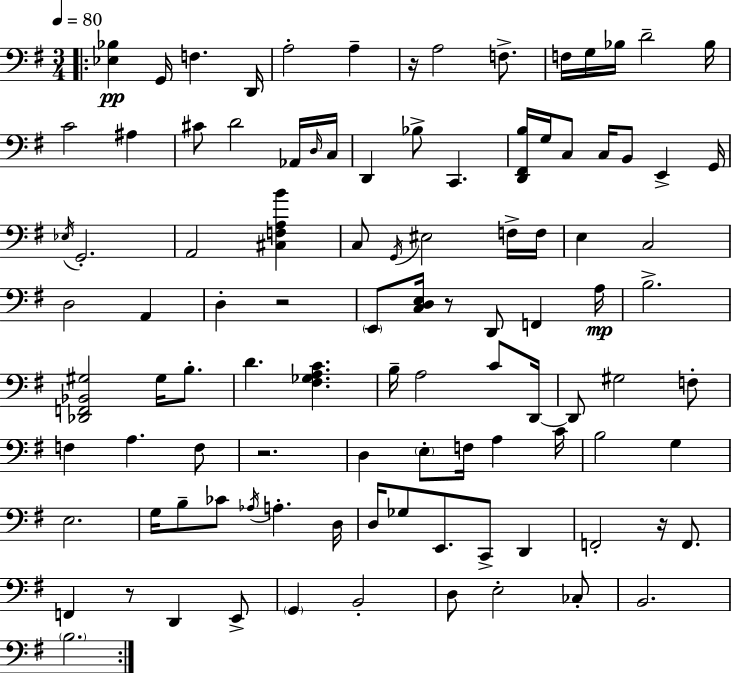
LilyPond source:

{
  \clef bass
  \numericTimeSignature
  \time 3/4
  \key e \minor
  \tempo 4 = 80
  \repeat volta 2 { \bar ".|:" <ees bes>4\pp g,16 f4. d,16 | a2-. a4-- | r16 a2 f8.-> | f16 g16 bes16 d'2-- bes16 | \break c'2 ais4 | cis'8 d'2 aes,16 \grace { d16 } c16 | d,4 bes8-> c,4. | <d, fis, b>16 g16 c8 c16 b,8 e,4-> g,16 | \break \acciaccatura { ees16 } g,2.-. | a,2 <cis f a b'>4 | c8 \acciaccatura { g,16 } eis2 f16-> f16 | e4 c2 | \break d2 a,4 | d4-. r2 | \parenthesize e,8 <c d e>16 r8 d,8 f,4 a16\mp | b2.-> | \break <des, f, bes, gis>2 gis16 b8.-. | d'4. <fis ges a c'>4. | b16-- a2 c'8 d,16~ | d,8 gis2 f8-. | \break f4 a4. f8 | r2. | d4 \parenthesize e8-. f16 a4 c'16 | b2 g4 | \break e2. | g16 b8-- ces'8 \acciaccatura { aes16 } a4.-. d16 | d16 ges8 e,8. c,8-> d,4 | f,2-. r16 f,8. | \break f,4 r8 d,4 e,8-> | \parenthesize g,4 b,2-. | d8 e2-. ces8-. | b,2. | \break \parenthesize b2. | }
}